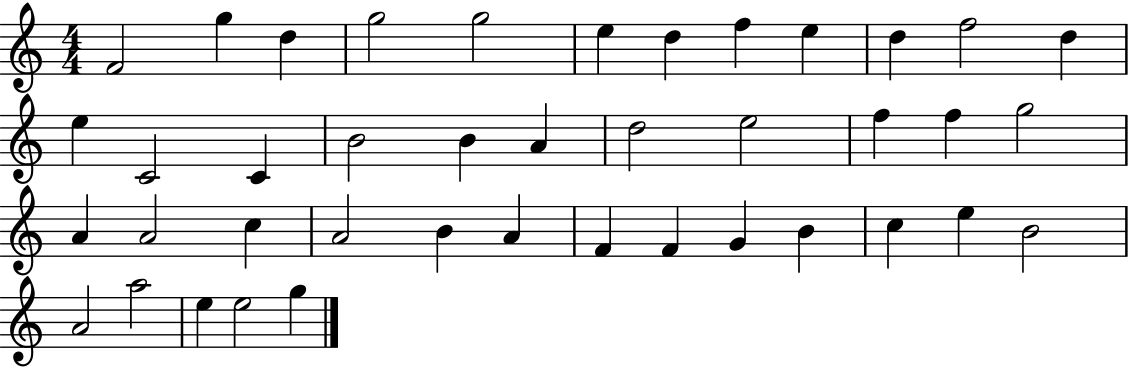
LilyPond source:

{
  \clef treble
  \numericTimeSignature
  \time 4/4
  \key c \major
  f'2 g''4 d''4 | g''2 g''2 | e''4 d''4 f''4 e''4 | d''4 f''2 d''4 | \break e''4 c'2 c'4 | b'2 b'4 a'4 | d''2 e''2 | f''4 f''4 g''2 | \break a'4 a'2 c''4 | a'2 b'4 a'4 | f'4 f'4 g'4 b'4 | c''4 e''4 b'2 | \break a'2 a''2 | e''4 e''2 g''4 | \bar "|."
}